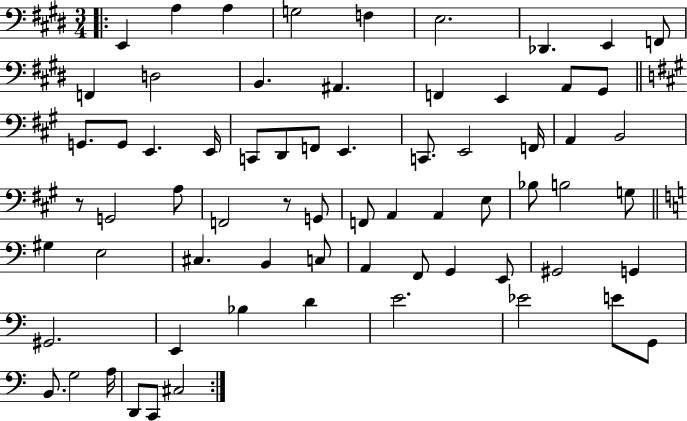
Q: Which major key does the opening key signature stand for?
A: E major